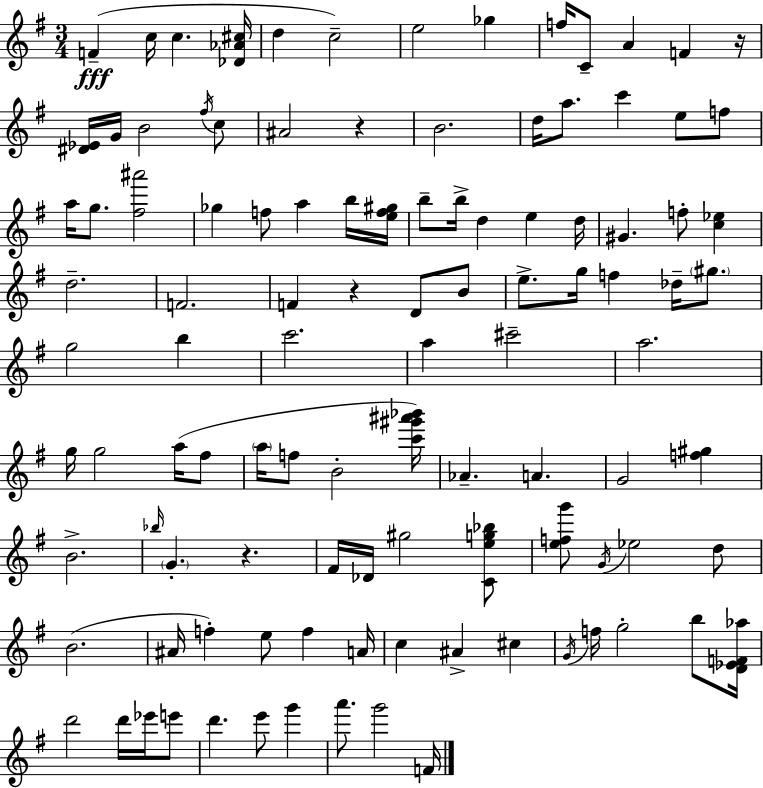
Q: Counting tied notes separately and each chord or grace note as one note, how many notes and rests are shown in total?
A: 107